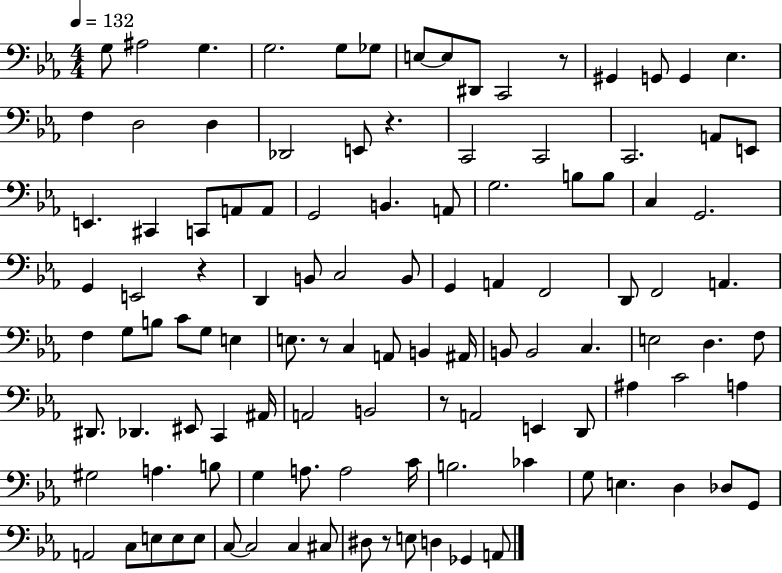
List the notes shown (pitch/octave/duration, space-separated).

G3/e A#3/h G3/q. G3/h. G3/e Gb3/e E3/e E3/e D#2/e C2/h R/e G#2/q G2/e G2/q Eb3/q. F3/q D3/h D3/q Db2/h E2/e R/q. C2/h C2/h C2/h. A2/e E2/e E2/q. C#2/q C2/e A2/e A2/e G2/h B2/q. A2/e G3/h. B3/e B3/e C3/q G2/h. G2/q E2/h R/q D2/q B2/e C3/h B2/e G2/q A2/q F2/h D2/e F2/h A2/q. F3/q G3/e B3/e C4/e G3/e E3/q E3/e. R/e C3/q A2/e B2/q A#2/s B2/e B2/h C3/q. E3/h D3/q. F3/e D#2/e. Db2/q. E#2/e C2/q A#2/s A2/h B2/h R/e A2/h E2/q D2/e A#3/q C4/h A3/q G#3/h A3/q. B3/e G3/q A3/e. A3/h C4/s B3/h. Cb4/q G3/e E3/q. D3/q Db3/e G2/e A2/h C3/e E3/e E3/e E3/e C3/e C3/h C3/q C#3/e D#3/e R/e E3/e D3/q Gb2/q A2/e